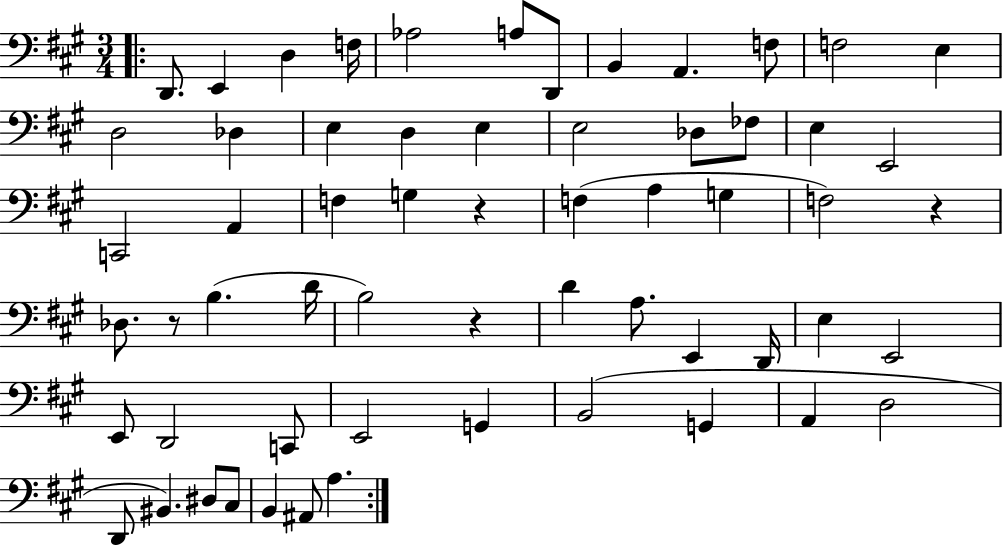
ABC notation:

X:1
T:
M:3/4
L:1/8
K:A clef=bass
|: D,,3/2 E,,2 D,2 =F,/2 | _A,4 =A, D,, | B,,2 A,,3 =F, | =F,4 E,2 |
D,4 _D,2 | E,2 D,2 E,2 | E,4 _D, _F, | E,2 E,,4 |
=C,,4 A,,2 | =F,2 =G,2 z2 | (=F,2 A,2 =G,2 | =F,4) z2 |
_D,3/2 z (B,3 =D/2 | B,4) z2 | D2 A,3/2 E,,2 D,,/2 | E,2 E,,4 |
E,, D,,4 =C,, | E,,4 =G,,2 | (B,,4 =G,,2 | A,,2 D,4 |
D,, ^B,,3) ^D, C, | B,,2 ^A,, =A,3 :|